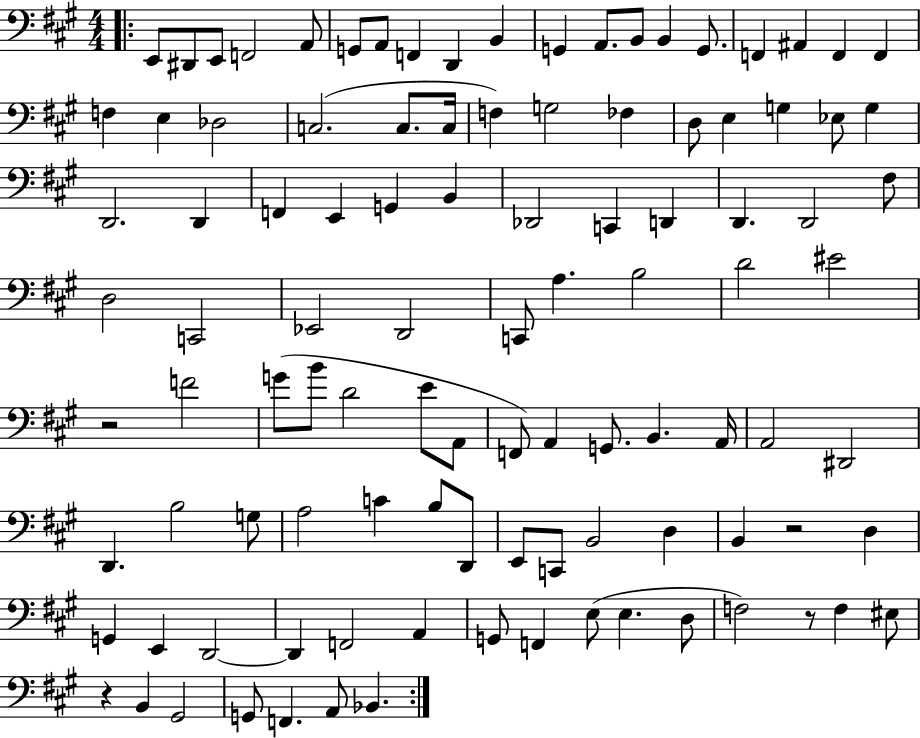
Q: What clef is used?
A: bass